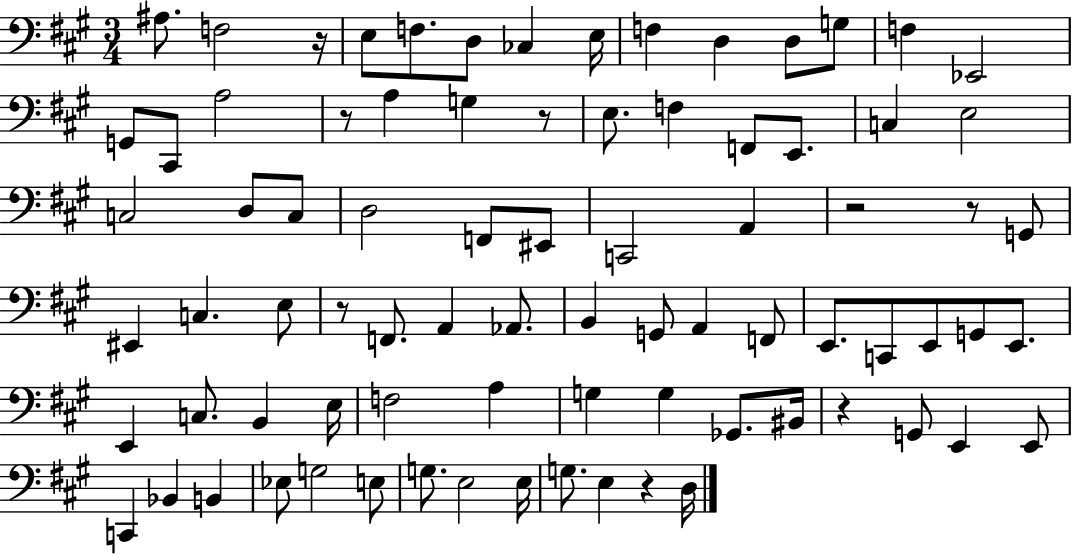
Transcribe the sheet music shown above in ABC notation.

X:1
T:
M:3/4
L:1/8
K:A clef=bass
^A,3/2 =F,4 z/2 | E, =F,3/2 D, _C,2 E,/2 | =F,2 D,2 D, =G, | =F,2 _E,,4 |
=G,, C,, A,4 | z A,2 =G,2 z | E,3/2 =F,2 =F,, E,,3/2 | =C,2 E,4 |
=C,4 D, =C, | D,4 =F,, ^E,, | =C,,4 A,,2 | z4 z =G,, |
^E,,2 =C,3 =E, | z =F,,3/2 A,,2 _A,,3/2 | B,,2 =G,, A,,2 =F,, | E,,3/2 =C,, E,, =G,, E,,3/2 |
E,,2 =C,3/2 B,,2 E,/2 | =F,4 A,2 | =G,2 =G,2 _G,,3/2 ^B,,/2 | z2 =G,, E,,2 E,, |
=C,,2 _B,,2 =B,,2 | _E, =G,4 =E, | =G,3/2 E,4 E,/2 | =G,3/2 E,2 z2 D,/2 |]